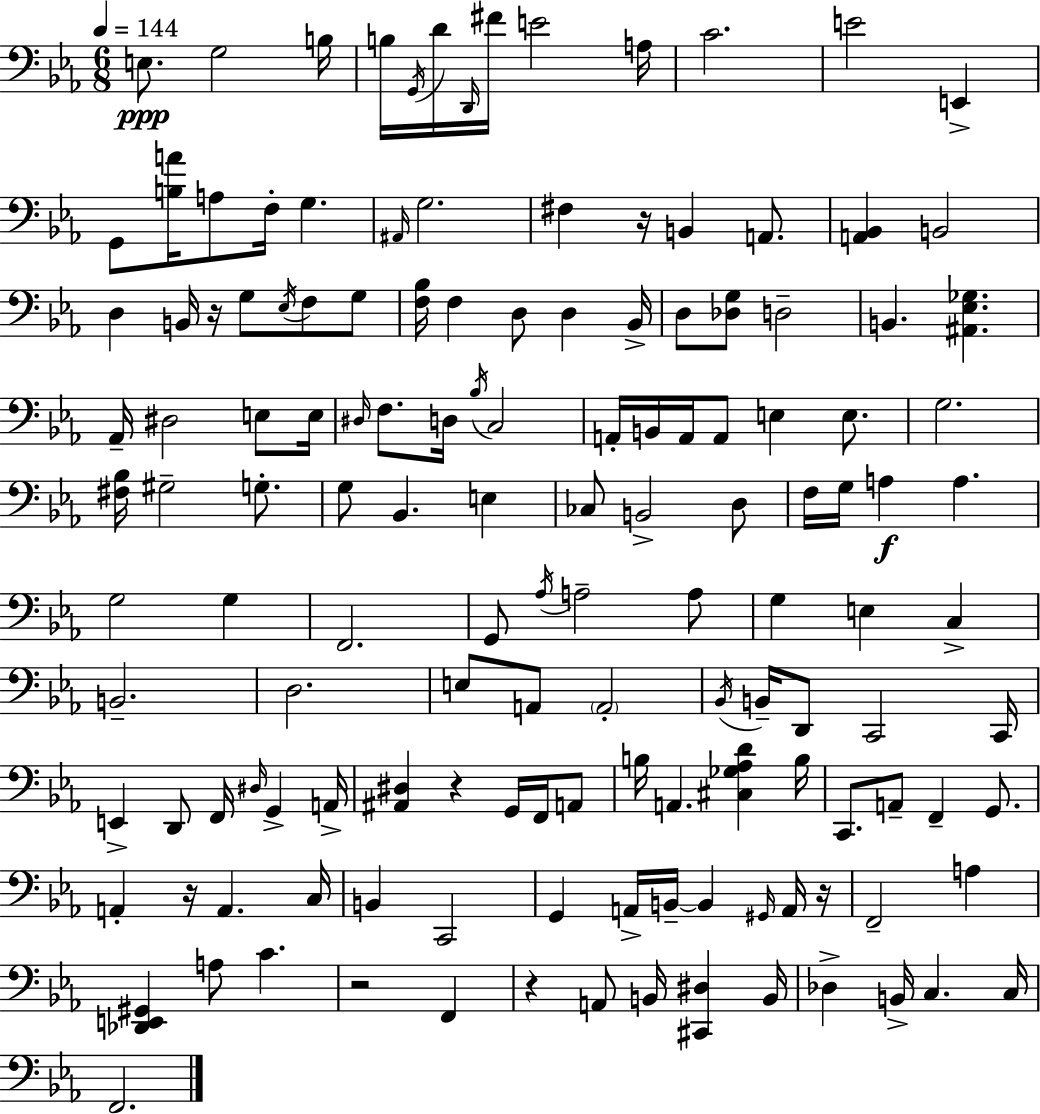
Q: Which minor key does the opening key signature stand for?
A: C minor